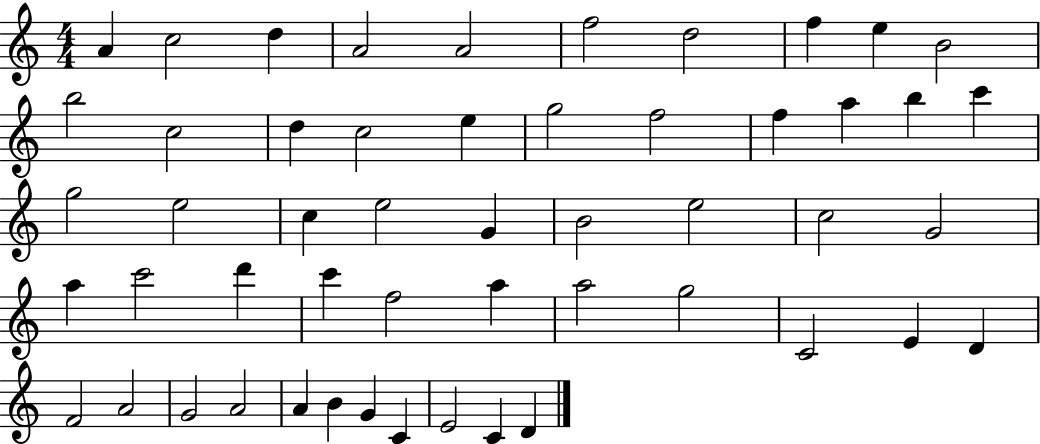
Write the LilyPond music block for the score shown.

{
  \clef treble
  \numericTimeSignature
  \time 4/4
  \key c \major
  a'4 c''2 d''4 | a'2 a'2 | f''2 d''2 | f''4 e''4 b'2 | \break b''2 c''2 | d''4 c''2 e''4 | g''2 f''2 | f''4 a''4 b''4 c'''4 | \break g''2 e''2 | c''4 e''2 g'4 | b'2 e''2 | c''2 g'2 | \break a''4 c'''2 d'''4 | c'''4 f''2 a''4 | a''2 g''2 | c'2 e'4 d'4 | \break f'2 a'2 | g'2 a'2 | a'4 b'4 g'4 c'4 | e'2 c'4 d'4 | \break \bar "|."
}